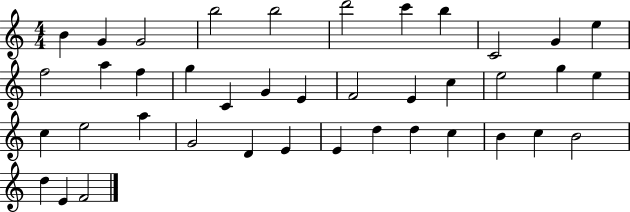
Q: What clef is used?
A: treble